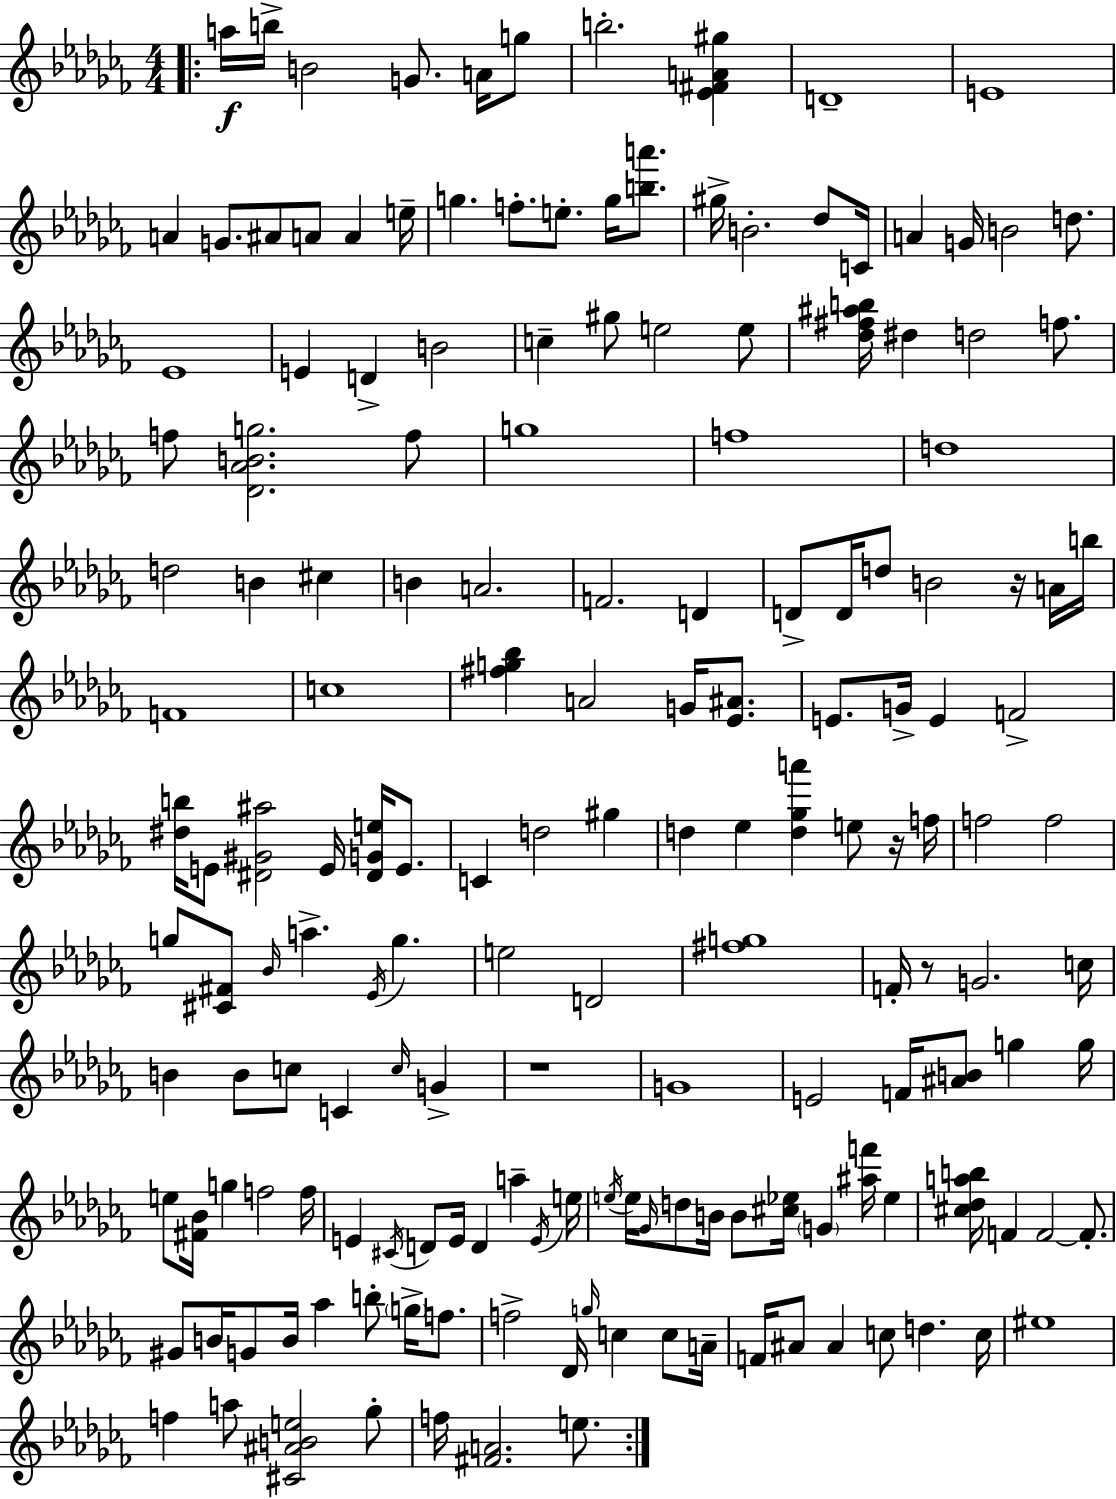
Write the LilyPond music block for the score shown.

{
  \clef treble
  \numericTimeSignature
  \time 4/4
  \key aes \minor
  \repeat volta 2 { \bar ".|:" a''16\f b''16-> b'2 g'8. a'16 g''8 | b''2.-. <ees' fis' a' gis''>4 | d'1-- | e'1 | \break a'4 g'8. ais'8 a'8 a'4 e''16-- | g''4. f''8.-. e''8.-. g''16 <b'' a'''>8. | gis''16-> b'2.-. des''8 c'16 | a'4 g'16 b'2 d''8. | \break ees'1 | e'4 d'4-> b'2 | c''4-- gis''8 e''2 e''8 | <des'' fis'' ais'' b''>16 dis''4 d''2 f''8. | \break f''8 <des' aes' b' g''>2. f''8 | g''1 | f''1 | d''1 | \break d''2 b'4 cis''4 | b'4 a'2. | f'2. d'4 | d'8-> d'16 d''8 b'2 r16 a'16 b''16 | \break f'1 | c''1 | <fis'' g'' bes''>4 a'2 g'16 <ees' ais'>8. | e'8. g'16-> e'4 f'2-> | \break <dis'' b''>16 e'8 <dis' gis' ais''>2 e'16 <dis' g' e''>16 e'8. | c'4 d''2 gis''4 | d''4 ees''4 <d'' ges'' a'''>4 e''8 r16 f''16 | f''2 f''2 | \break g''8 <cis' fis'>8 \grace { bes'16 } a''4.-> \acciaccatura { ees'16 } g''4. | e''2 d'2 | <fis'' g''>1 | f'16-. r8 g'2. c''16 | \break b'4 b'8 c''8 c'4 \grace { c''16 } g'4-> | r1 | g'1 | e'2 f'16 <ais' b'>8 g''4 g''16 | \break e''8 <fis' bes'>16 g''4 f''2 f''16 | e'4 \acciaccatura { cis'16 } d'8 e'16 d'4 a''4-- \acciaccatura { e'16 } e''16 | \acciaccatura { e''16 } e''16 \grace { ges'16 } d''8 b'16 b'8 <cis'' ees''>16 \parenthesize g'4 <ais'' f'''>16 ees''4 | <cis'' des'' a'' b''>16 f'4 f'2~ f'8.-. | \break gis'8 b'16 g'8 b'16 aes''4 b''8-. \parenthesize g''16-> f''8. | f''2-> des'16 \grace { g''16 } c''4 c''8 a'16-- | f'16 ais'8 ais'4 c''8 d''4. c''16 | eis''1 | \break f''4 a''8 <cis' ais' b' e''>2 ges''8-. | f''16 <fis' a'>2. e''8. | }
}